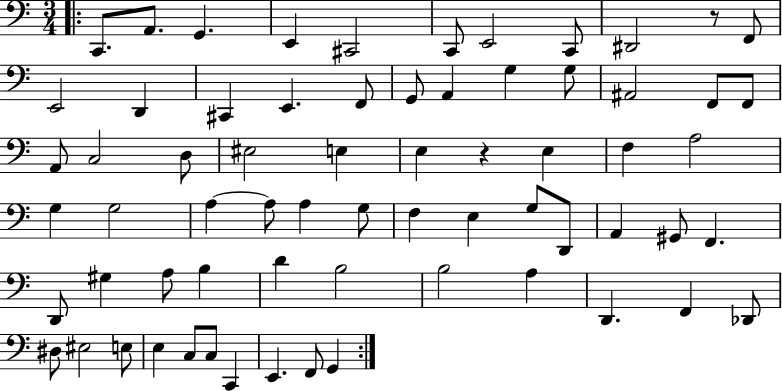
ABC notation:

X:1
T:
M:3/4
L:1/8
K:C clef=bass
|: C,,3/2 A,,3/2 G,,3 | E,,2 ^C,,4 | C,, E,,4 C,, | ^D,,4 z F,, |
E,,4 D,,2 | ^C,,2 E,,3 F,, | G,, A,,2 G,2 G, | ^A,,4 F,, F,, |
A,, C,4 D, | ^E,4 =E,2 | E,2 z2 E,2 | F,2 A,4 |
G,2 G,4 | A,2- A, A,2 G, | F,2 E,2 G, D,, | A,,2 ^G,, F,,3 |
D,, ^G,2 A, B,2 | D2 B,4 | B,4 A,2 | D,,3 F,,2 _D,, |
^D, ^E,4 =E, | E,2 C, C, C,,2 | E,,3 F,, G,,2 :|